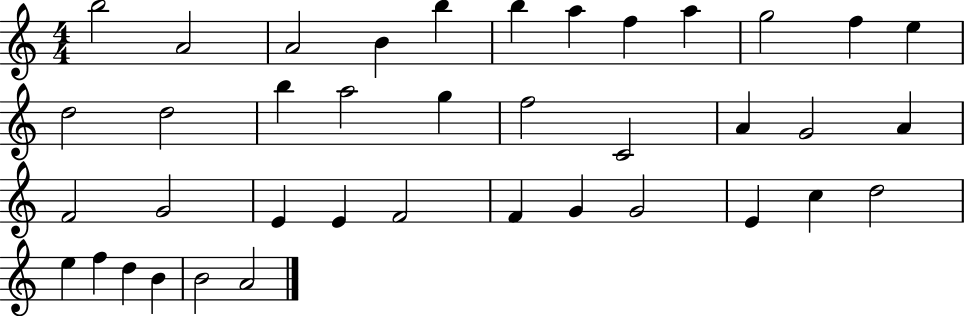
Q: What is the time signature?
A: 4/4